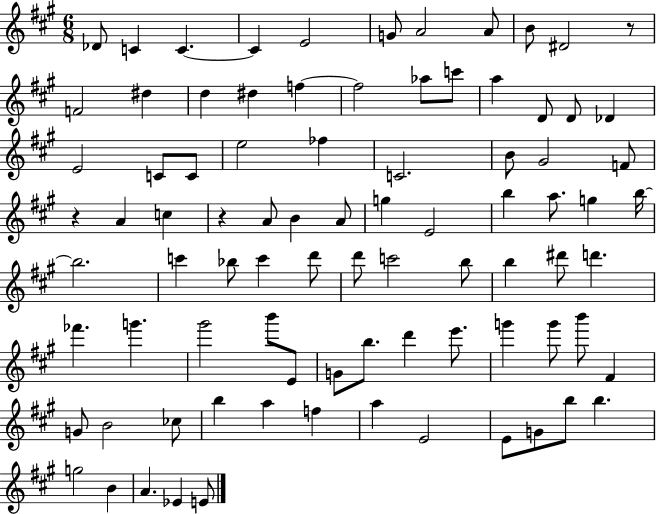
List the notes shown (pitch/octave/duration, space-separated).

Db4/e C4/q C4/q. C4/q E4/h G4/e A4/h A4/e B4/e D#4/h R/e F4/h D#5/q D5/q D#5/q F5/q F5/h Ab5/e C6/e A5/q D4/e D4/e Db4/q E4/h C4/e C4/e E5/h Fb5/q C4/h. B4/e G#4/h F4/e R/q A4/q C5/q R/q A4/e B4/q A4/e G5/q E4/h B5/q A5/e. G5/q B5/s B5/h. C6/q Bb5/e C6/q D6/e D6/e C6/h B5/e B5/q D#6/e D6/q. Fb6/q. G6/q. G#6/h B6/e E4/e G4/e B5/e. D6/q E6/e. G6/q G6/e B6/e F#4/q G4/e B4/h Cb5/e B5/q A5/q F5/q A5/q E4/h E4/e G4/e B5/e B5/q. G5/h B4/q A4/q. Eb4/q E4/e